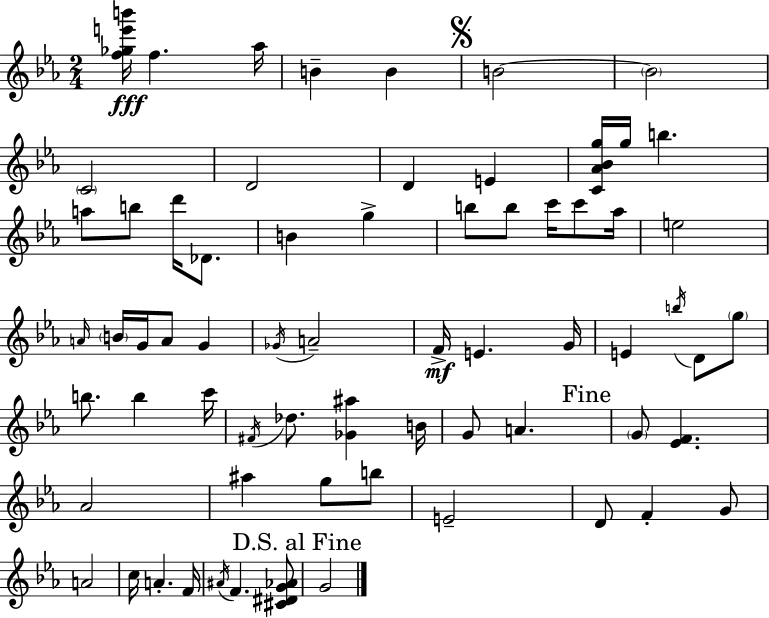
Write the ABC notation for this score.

X:1
T:
M:2/4
L:1/8
K:Cm
!fff![f_g=e'=b']/2 f3 a/2 | !tenuto!=B2 =B2 !segno!| =B4- | =B4 |
C4 | D4 | D2 =E2 | [CABg]/2 g/2 =b3 |
=a =b d'/2 _D3/2 | =B2 !accent!g2 | =b =b c'/2 c' a/2 | =e4 |
{=A/2} =B/2 G/2 =A G2 | {/_G/2} !tenuto!=A4 | !mf!!accent!F/2 =E3 G/2 | =E2 {/=b/2} D g |
=b3/2 =b2 c'/2 | {/^F/2} _d3/2 [_G^a]2 =B/2 | G =A3 "^Fine"| G [EF]3 |
A4 | ^a2 g =b | !tenuto!=E4 | D .F2 G |
=A4 | c/2 .=A3 F/2 | {/^A/2} F3 [^C^DG_A] | G4 "^D.S. al Fine"|]